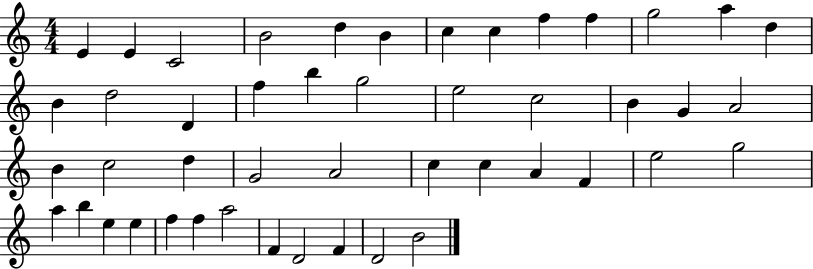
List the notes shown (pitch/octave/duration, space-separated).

E4/q E4/q C4/h B4/h D5/q B4/q C5/q C5/q F5/q F5/q G5/h A5/q D5/q B4/q D5/h D4/q F5/q B5/q G5/h E5/h C5/h B4/q G4/q A4/h B4/q C5/h D5/q G4/h A4/h C5/q C5/q A4/q F4/q E5/h G5/h A5/q B5/q E5/q E5/q F5/q F5/q A5/h F4/q D4/h F4/q D4/h B4/h